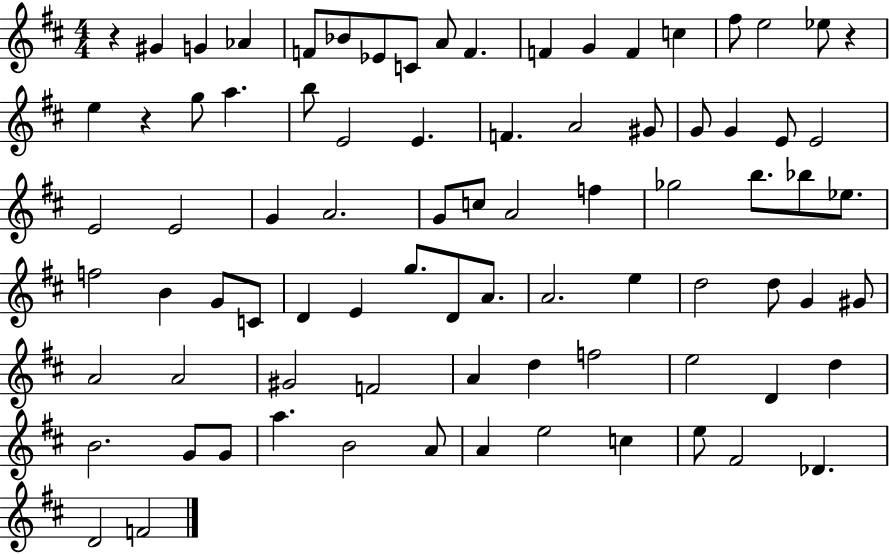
{
  \clef treble
  \numericTimeSignature
  \time 4/4
  \key d \major
  r4 gis'4 g'4 aes'4 | f'8 bes'8 ees'8 c'8 a'8 f'4. | f'4 g'4 f'4 c''4 | fis''8 e''2 ees''8 r4 | \break e''4 r4 g''8 a''4. | b''8 e'2 e'4. | f'4. a'2 gis'8 | g'8 g'4 e'8 e'2 | \break e'2 e'2 | g'4 a'2. | g'8 c''8 a'2 f''4 | ges''2 b''8. bes''8 ees''8. | \break f''2 b'4 g'8 c'8 | d'4 e'4 g''8. d'8 a'8. | a'2. e''4 | d''2 d''8 g'4 gis'8 | \break a'2 a'2 | gis'2 f'2 | a'4 d''4 f''2 | e''2 d'4 d''4 | \break b'2. g'8 g'8 | a''4. b'2 a'8 | a'4 e''2 c''4 | e''8 fis'2 des'4. | \break d'2 f'2 | \bar "|."
}